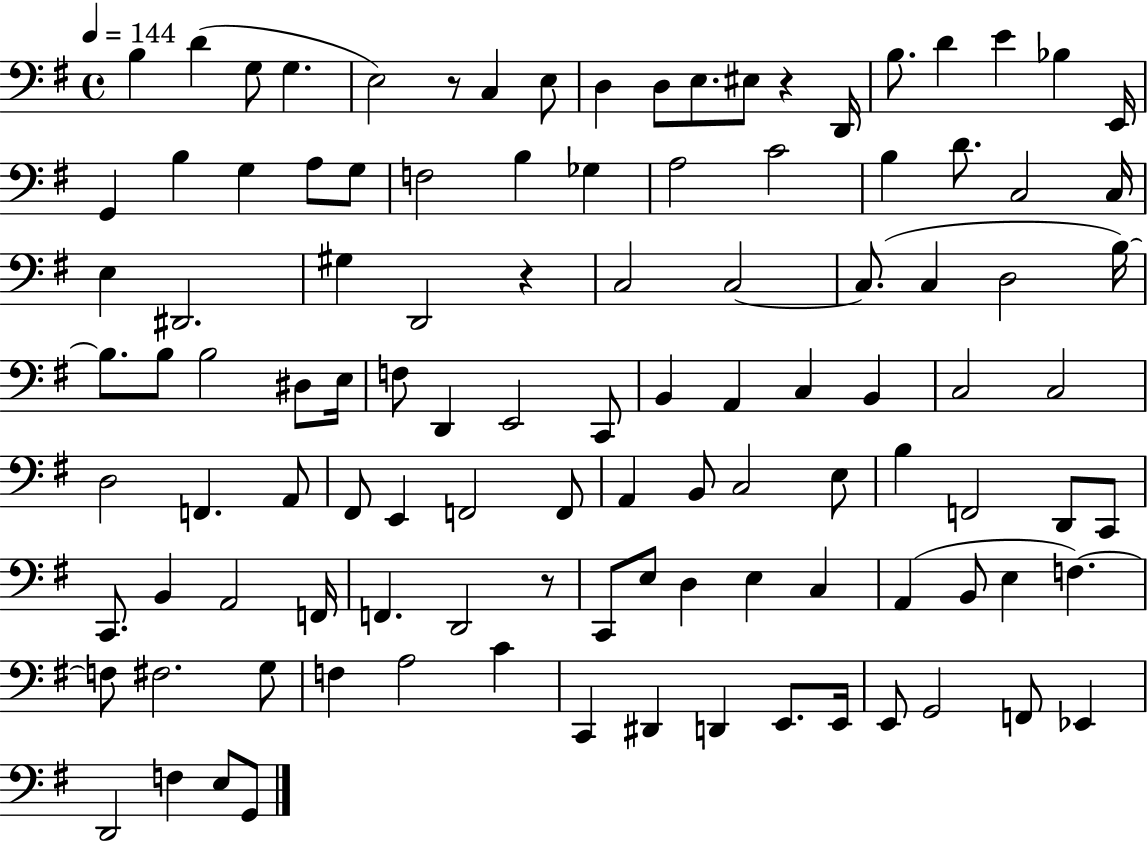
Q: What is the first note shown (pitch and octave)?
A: B3